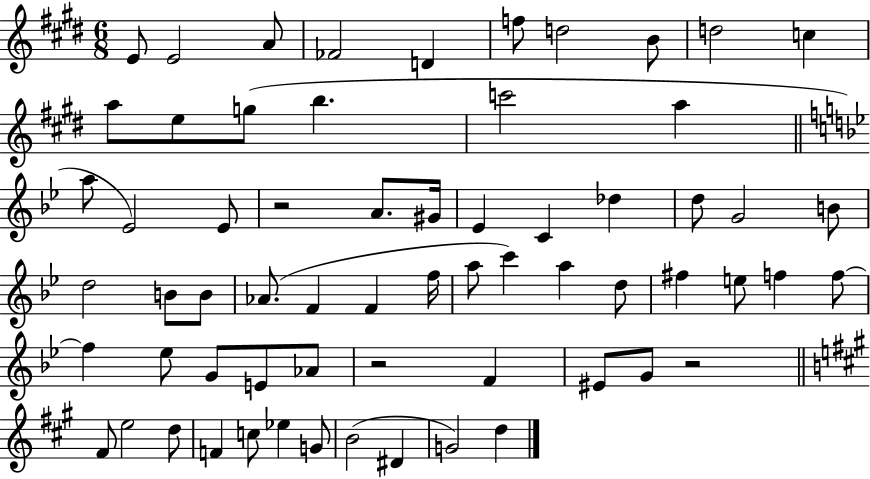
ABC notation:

X:1
T:
M:6/8
L:1/8
K:E
E E4 A | _F4 =D2 | =f =d4 B | =d4 =c2 |
a e (=g b3 | =c'4 a2 ||
K:Gm
a E4) E | z4 A3/2 ^G/2 | E2 C2 _d2 | d G4 =B |
d4 =B =B | (_A3/2 F2 F2 f/2 | a c'2) a2 d | ^f2 =e =f2 =f- |
f2 e G =E _A | z4 F2 | ^E G z4 ||
K:A
F e4 d | =F2 =c _e2 =G | (B4 ^D2 | =G4) d2 |]